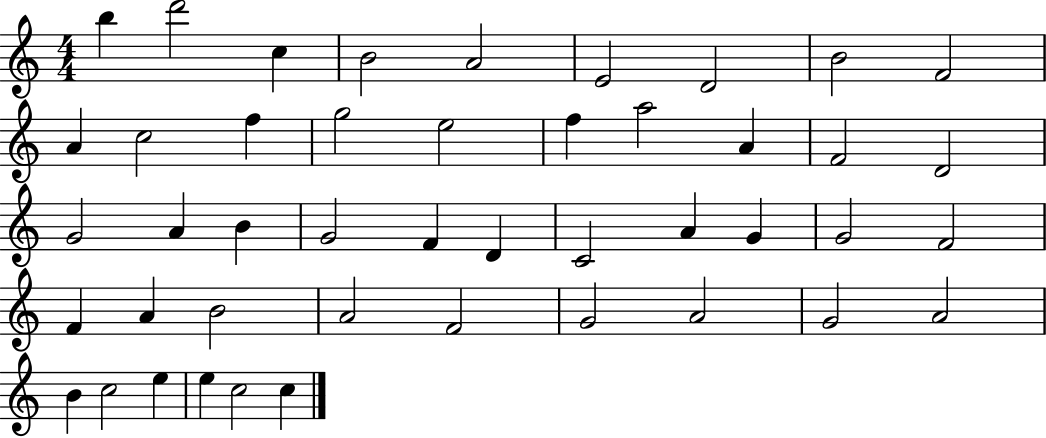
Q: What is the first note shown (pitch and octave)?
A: B5